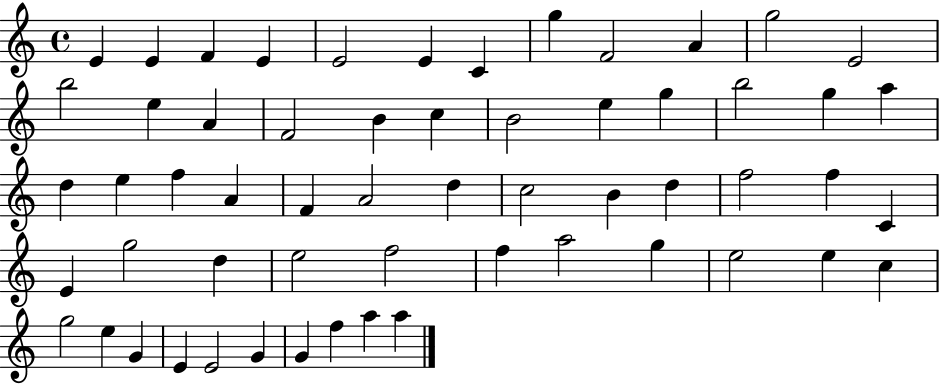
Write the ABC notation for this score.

X:1
T:
M:C
L:1/8
K:C
E2 E2 F2 E2 | E4 E2 C2 | g2 F4 A2 | g4 E4 |
b4 e2 A2 | F4 B2 c2 | B4 e2 g2 | b4 g2 a2 |
d2 e2 f2 A2 | F2 A4 d2 | c4 B2 d2 | f4 f2 C2 |
E2 g4 d2 | e4 f4 | f2 a4 g2 | e4 e2 c2 |
g4 e2 G2 | E2 E4 G2 | G2 f2 a2 a2 |]